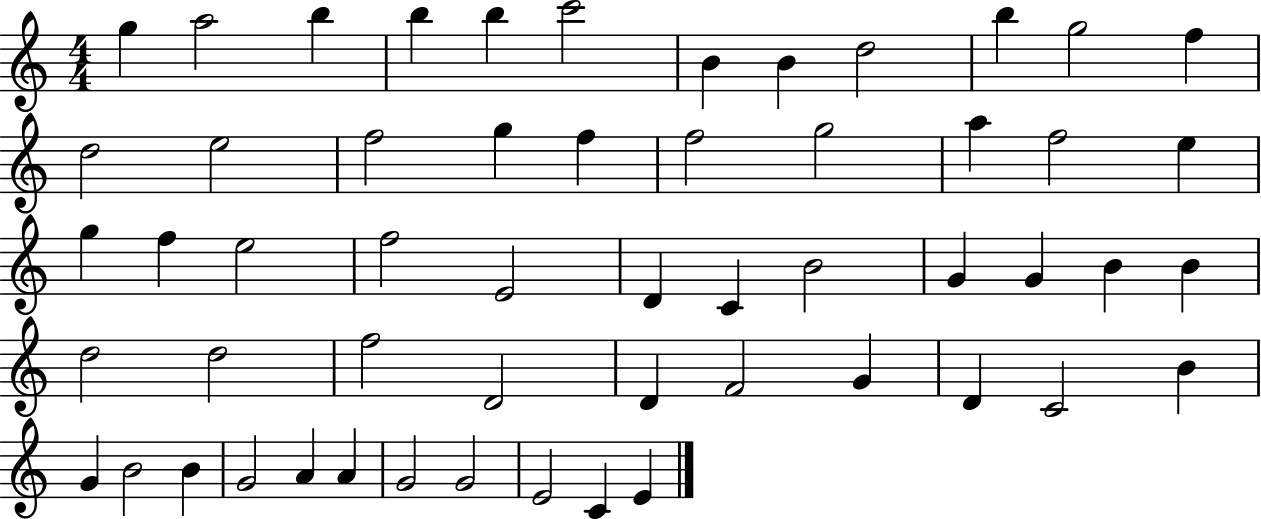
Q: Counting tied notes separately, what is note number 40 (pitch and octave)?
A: F4